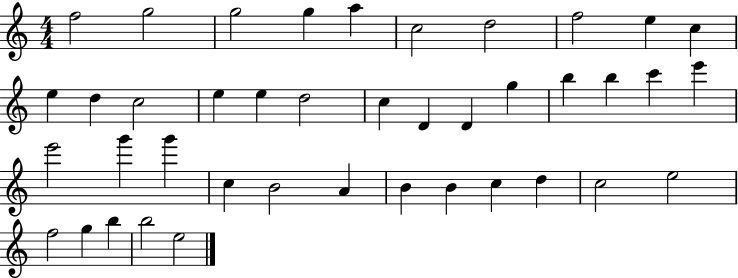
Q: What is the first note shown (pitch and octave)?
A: F5